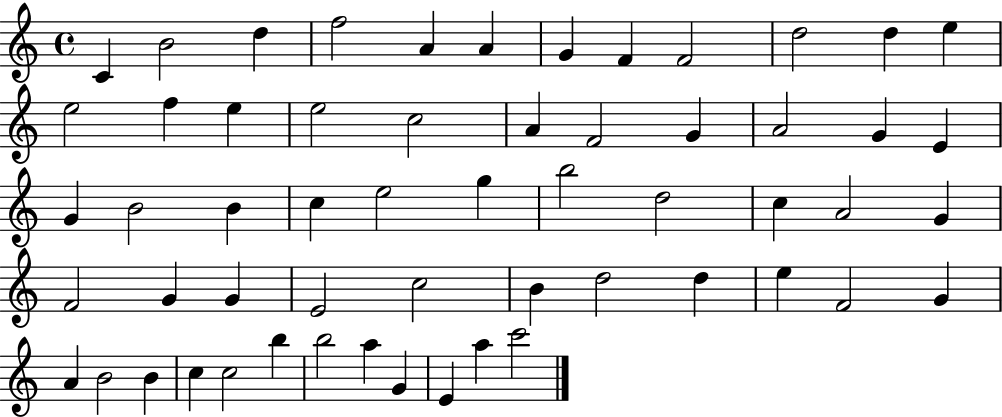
C4/q B4/h D5/q F5/h A4/q A4/q G4/q F4/q F4/h D5/h D5/q E5/q E5/h F5/q E5/q E5/h C5/h A4/q F4/h G4/q A4/h G4/q E4/q G4/q B4/h B4/q C5/q E5/h G5/q B5/h D5/h C5/q A4/h G4/q F4/h G4/q G4/q E4/h C5/h B4/q D5/h D5/q E5/q F4/h G4/q A4/q B4/h B4/q C5/q C5/h B5/q B5/h A5/q G4/q E4/q A5/q C6/h